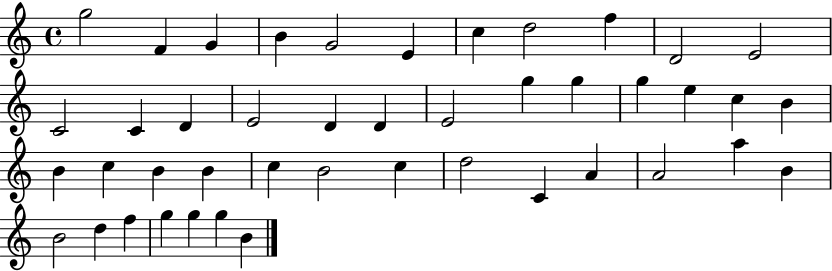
G5/h F4/q G4/q B4/q G4/h E4/q C5/q D5/h F5/q D4/h E4/h C4/h C4/q D4/q E4/h D4/q D4/q E4/h G5/q G5/q G5/q E5/q C5/q B4/q B4/q C5/q B4/q B4/q C5/q B4/h C5/q D5/h C4/q A4/q A4/h A5/q B4/q B4/h D5/q F5/q G5/q G5/q G5/q B4/q